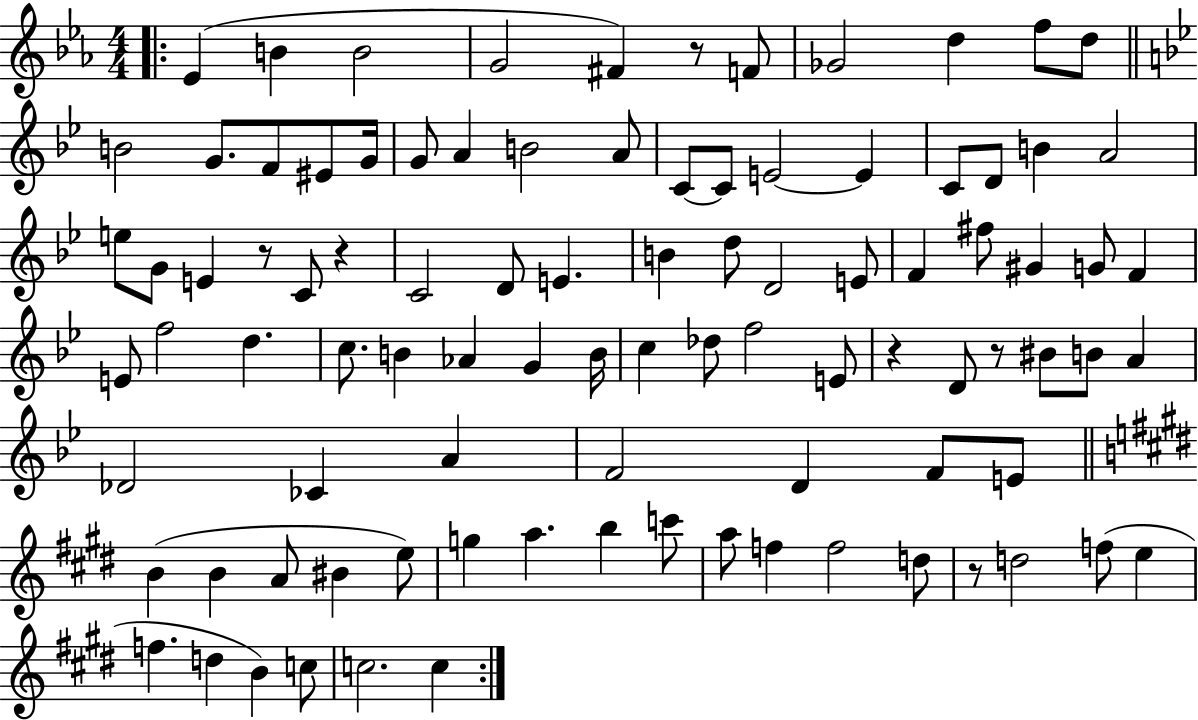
{
  \clef treble
  \numericTimeSignature
  \time 4/4
  \key ees \major
  \repeat volta 2 { \bar ".|:" ees'4( b'4 b'2 | g'2 fis'4) r8 f'8 | ges'2 d''4 f''8 d''8 | \bar "||" \break \key bes \major b'2 g'8. f'8 eis'8 g'16 | g'8 a'4 b'2 a'8 | c'8~ c'8 e'2~ e'4 | c'8 d'8 b'4 a'2 | \break e''8 g'8 e'4 r8 c'8 r4 | c'2 d'8 e'4. | b'4 d''8 d'2 e'8 | f'4 fis''8 gis'4 g'8 f'4 | \break e'8 f''2 d''4. | c''8. b'4 aes'4 g'4 b'16 | c''4 des''8 f''2 e'8 | r4 d'8 r8 bis'8 b'8 a'4 | \break des'2 ces'4 a'4 | f'2 d'4 f'8 e'8 | \bar "||" \break \key e \major b'4( b'4 a'8 bis'4 e''8) | g''4 a''4. b''4 c'''8 | a''8 f''4 f''2 d''8 | r8 d''2 f''8( e''4 | \break f''4. d''4 b'4) c''8 | c''2. c''4 | }
}